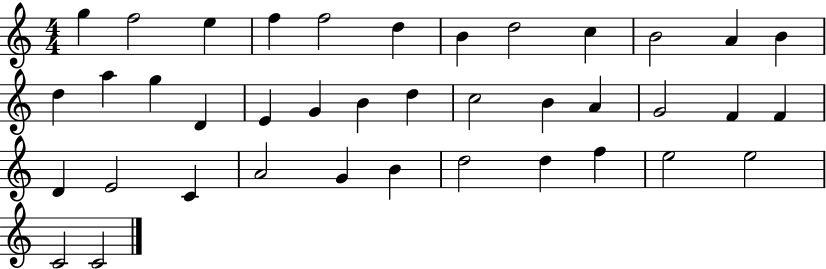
G5/q F5/h E5/q F5/q F5/h D5/q B4/q D5/h C5/q B4/h A4/q B4/q D5/q A5/q G5/q D4/q E4/q G4/q B4/q D5/q C5/h B4/q A4/q G4/h F4/q F4/q D4/q E4/h C4/q A4/h G4/q B4/q D5/h D5/q F5/q E5/h E5/h C4/h C4/h